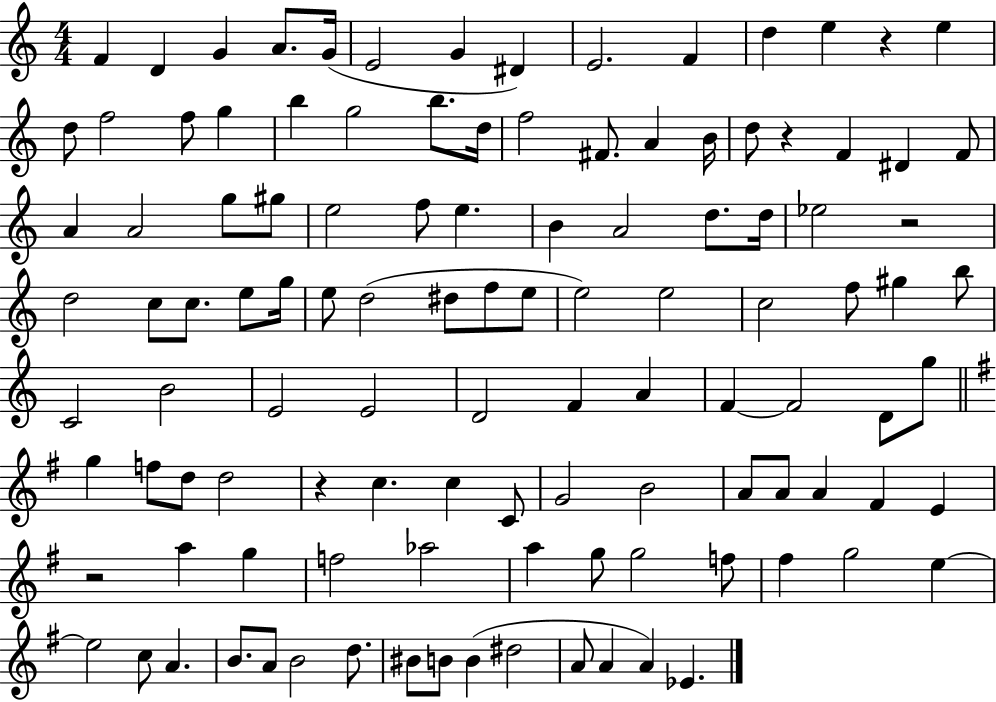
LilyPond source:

{
  \clef treble
  \numericTimeSignature
  \time 4/4
  \key c \major
  f'4 d'4 g'4 a'8. g'16( | e'2 g'4 dis'4) | e'2. f'4 | d''4 e''4 r4 e''4 | \break d''8 f''2 f''8 g''4 | b''4 g''2 b''8. d''16 | f''2 fis'8. a'4 b'16 | d''8 r4 f'4 dis'4 f'8 | \break a'4 a'2 g''8 gis''8 | e''2 f''8 e''4. | b'4 a'2 d''8. d''16 | ees''2 r2 | \break d''2 c''8 c''8. e''8 g''16 | e''8 d''2( dis''8 f''8 e''8 | e''2) e''2 | c''2 f''8 gis''4 b''8 | \break c'2 b'2 | e'2 e'2 | d'2 f'4 a'4 | f'4~ f'2 d'8 g''8 | \break \bar "||" \break \key g \major g''4 f''8 d''8 d''2 | r4 c''4. c''4 c'8 | g'2 b'2 | a'8 a'8 a'4 fis'4 e'4 | \break r2 a''4 g''4 | f''2 aes''2 | a''4 g''8 g''2 f''8 | fis''4 g''2 e''4~ | \break e''2 c''8 a'4. | b'8. a'8 b'2 d''8. | bis'8 b'8 b'4( dis''2 | a'8 a'4 a'4) ees'4. | \break \bar "|."
}